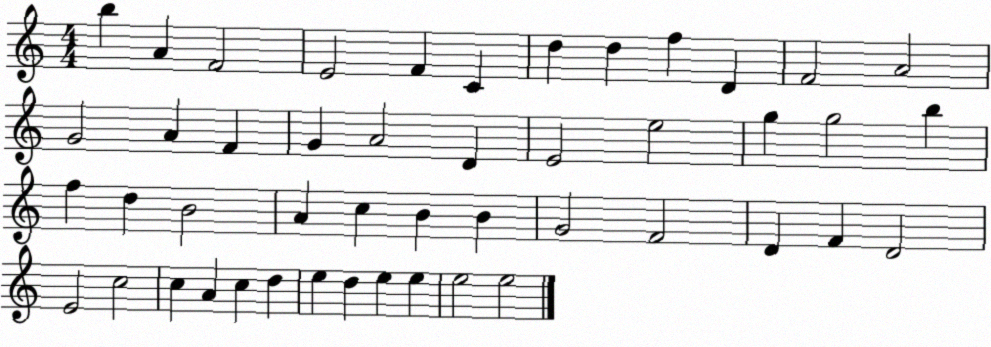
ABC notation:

X:1
T:
M:4/4
L:1/8
K:C
b2 A2 F4 | E4 F2 C2 | d2 d2 f2 D2 | F4 A4 |
G4 A2 F2 | G2 A4 D2 | E4 e4 | g2 g4 b2 |
f2 d2 B4 | A2 c2 B2 B2 | G4 F4 | D2 F2 D4 |
E4 c4 | c2 A2 c2 d2 | e2 d2 e2 e2 | e4 e4 |]